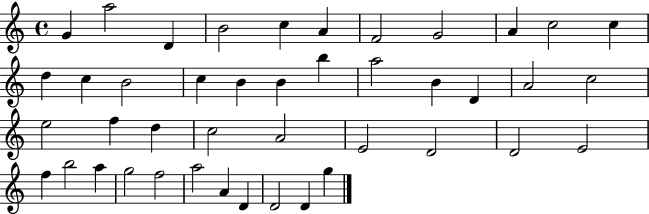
G4/q A5/h D4/q B4/h C5/q A4/q F4/h G4/h A4/q C5/h C5/q D5/q C5/q B4/h C5/q B4/q B4/q B5/q A5/h B4/q D4/q A4/h C5/h E5/h F5/q D5/q C5/h A4/h E4/h D4/h D4/h E4/h F5/q B5/h A5/q G5/h F5/h A5/h A4/q D4/q D4/h D4/q G5/q